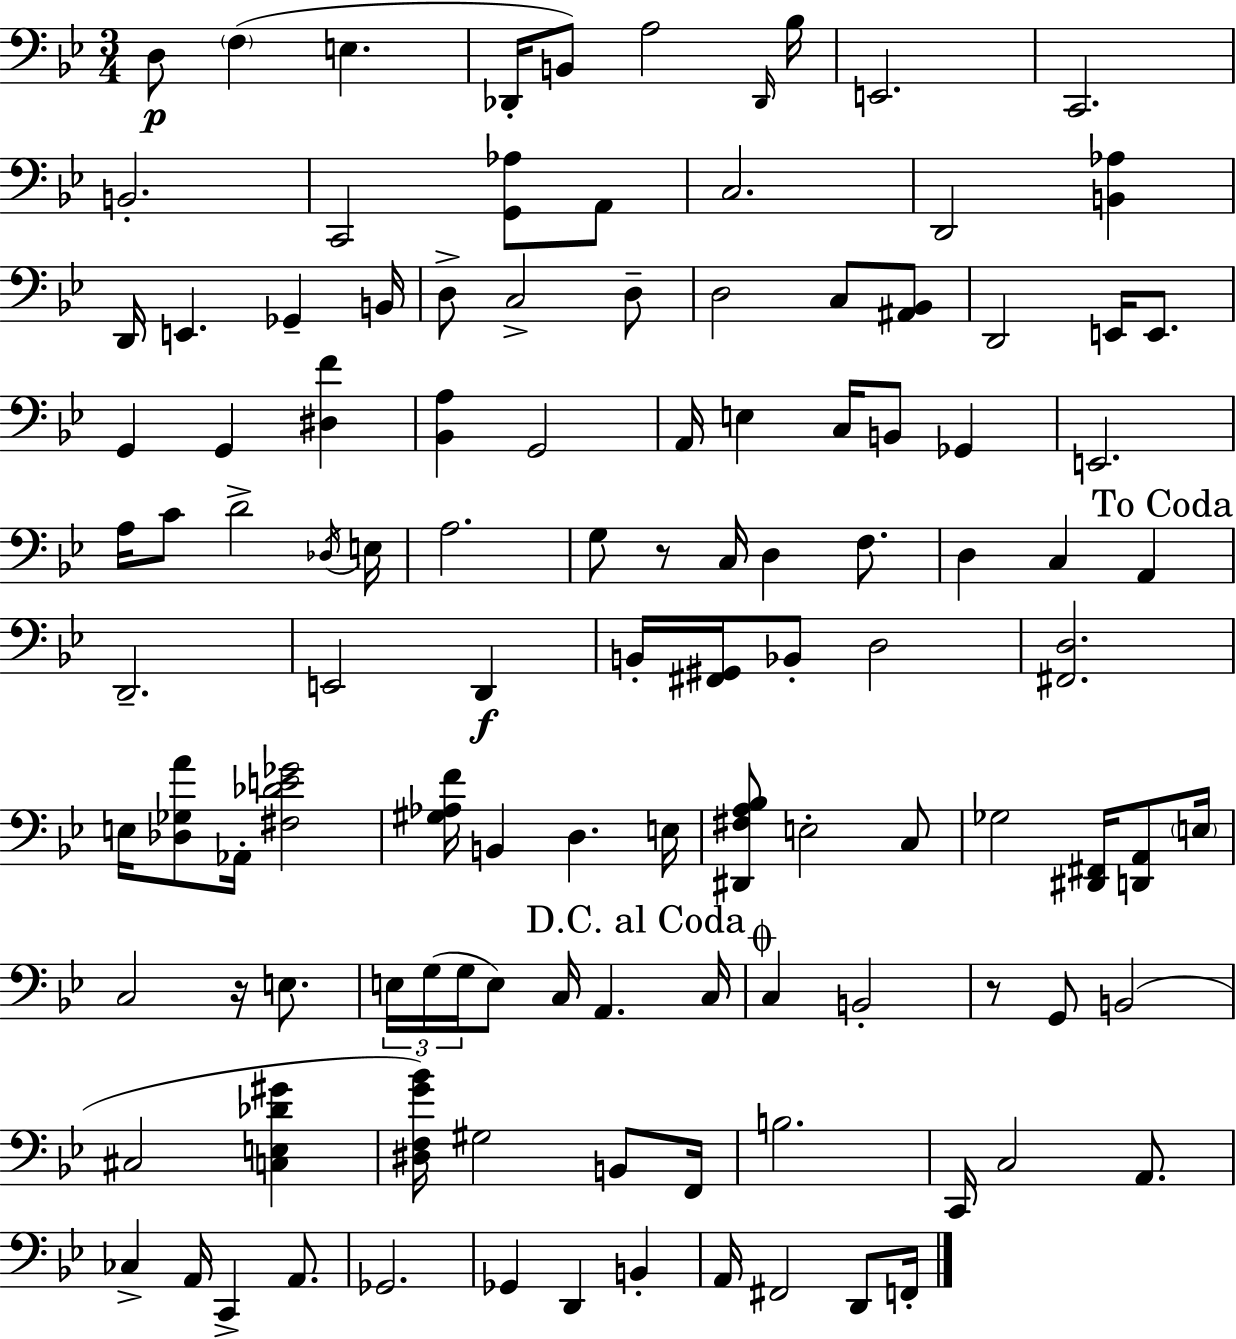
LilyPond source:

{
  \clef bass
  \numericTimeSignature
  \time 3/4
  \key g \minor
  d8\p \parenthesize f4( e4. | des,16-. b,8) a2 \grace { des,16 } bes16 | e,2. | c,2. | \break b,2.-. | c,2 <g, aes>8 a,8 | c2. | d,2 <b, aes>4 | \break d,16 e,4. ges,4-- b,16 | d8-> c2-> d8-- | d2 c8 <ais, bes,>8 | d,2 e,16 e,8. | \break g,4 g,4 <dis f'>4 | <bes, a>4 g,2 | a,16 e4 c16 b,8 ges,4 | e,2. | \break a16 c'8 d'2-> \acciaccatura { des16 } e16 | a2. | g8 r8 c16 d4 f8. | d4 c4 a,4 | \break \once \override Score.RehearsalMark.break-visibility = #begin-of-line-invisible \once \override Score.RehearsalMark.self-alignment-X = #RIGHT \mark "To Coda" d,2.-- | e,2 d,4\f | b,16-. <fis, gis,>16 bes,8-. d2 | <fis, d>2. | \break e16 <des ges a'>8 aes,16-. <fis des' e' ges'>2 | <gis aes f'>16 b,4 d4. e16 | <dis, fis a bes>8 e2-. c8 | ges2 <dis, fis,>16 <d, a,>8 \parenthesize e16 | \break c2 r16 e8. | \tuplet 3/2 { e16 g16( g16 } e8) c16 a,4. c16 | \once \override Score.RehearsalMark.break-visibility = #begin-of-line-invisible \once \override Score.RehearsalMark.self-alignment-X = #RIGHT \mark "D.C. al Coda" <>^\markup { \musicglyph "scripts.coda" } c4 b,2-. | r8 g,8 b,2( | \break cis2 <c e des' gis'>4 | <dis f g' bes'>16) gis2 b,8 f,16 | b2. | c,16 c2 a,8. | \break ces4-> a,16 c,4-> a,8. | ges,2. | ges,4 d,4 b,4-. | a,16 fis,2 d,8 f,16-. | \break \bar "|."
}